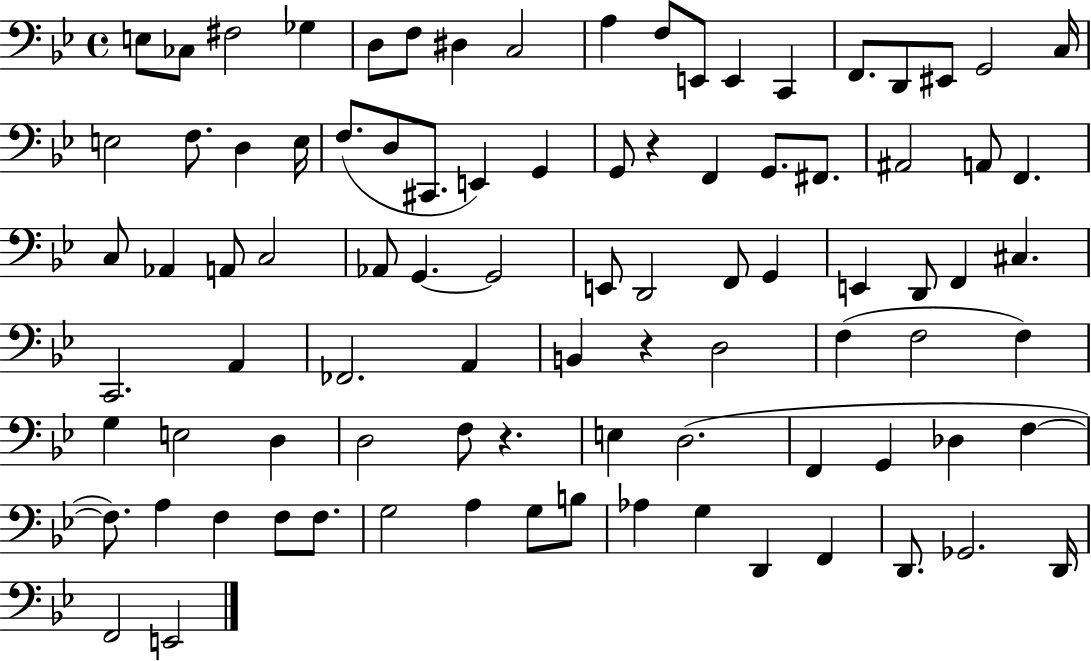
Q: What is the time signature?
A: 4/4